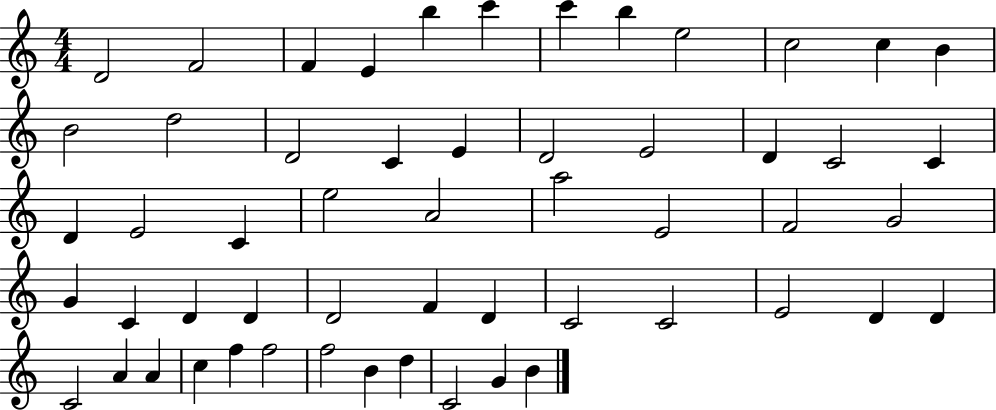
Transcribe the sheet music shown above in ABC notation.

X:1
T:
M:4/4
L:1/8
K:C
D4 F4 | F2 E2 b2 c'2 | c'2 b2 e4 | c4 c2 B2 |
B4 d4 | D4 C2 E2 | D4 E4 | D2 C4 C2 |
D2 E4 C2 | e4 A4 | a4 E4 | F4 G4 |
G2 C2 D2 D2 | D4 F2 D2 | C4 C4 | E4 D2 D2 |
C4 A2 A2 | c2 f2 f4 | f4 B2 d2 | C4 G2 B2 |]